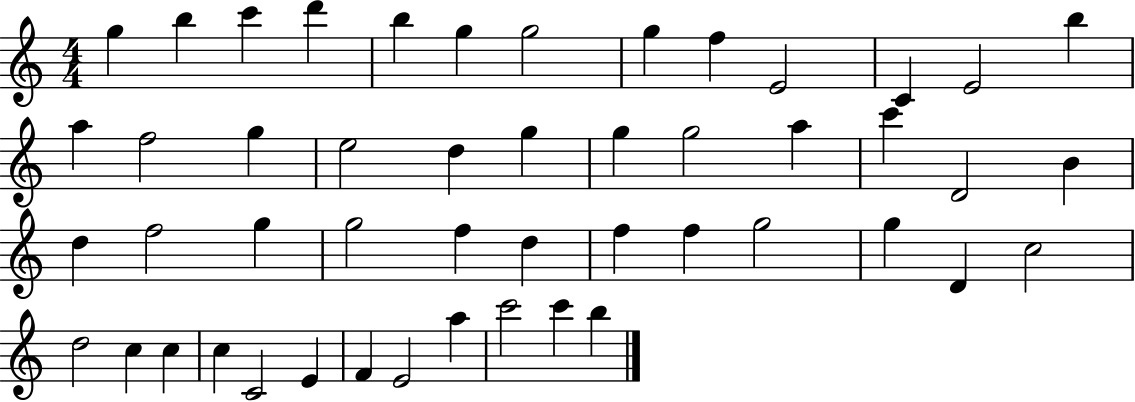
G5/q B5/q C6/q D6/q B5/q G5/q G5/h G5/q F5/q E4/h C4/q E4/h B5/q A5/q F5/h G5/q E5/h D5/q G5/q G5/q G5/h A5/q C6/q D4/h B4/q D5/q F5/h G5/q G5/h F5/q D5/q F5/q F5/q G5/h G5/q D4/q C5/h D5/h C5/q C5/q C5/q C4/h E4/q F4/q E4/h A5/q C6/h C6/q B5/q